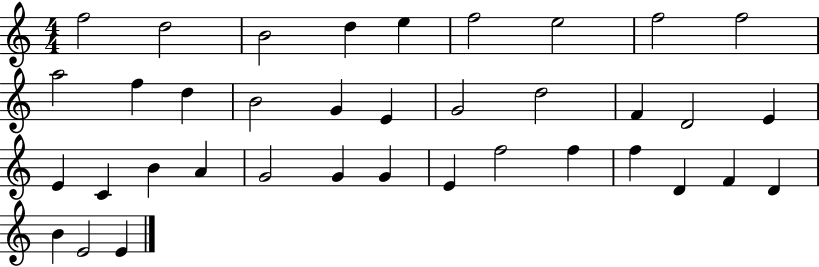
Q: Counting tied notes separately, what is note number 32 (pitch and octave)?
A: D4